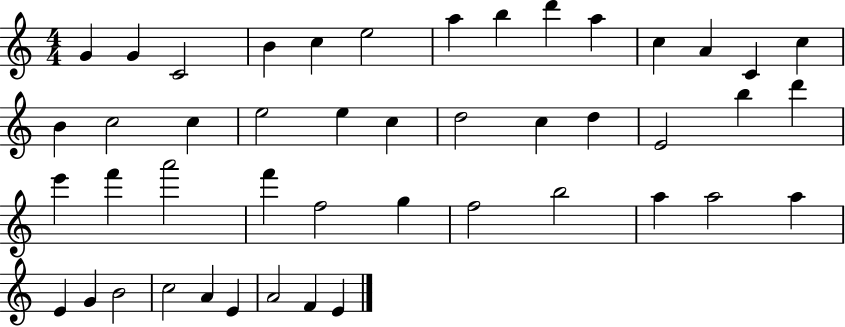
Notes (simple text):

G4/q G4/q C4/h B4/q C5/q E5/h A5/q B5/q D6/q A5/q C5/q A4/q C4/q C5/q B4/q C5/h C5/q E5/h E5/q C5/q D5/h C5/q D5/q E4/h B5/q D6/q E6/q F6/q A6/h F6/q F5/h G5/q F5/h B5/h A5/q A5/h A5/q E4/q G4/q B4/h C5/h A4/q E4/q A4/h F4/q E4/q